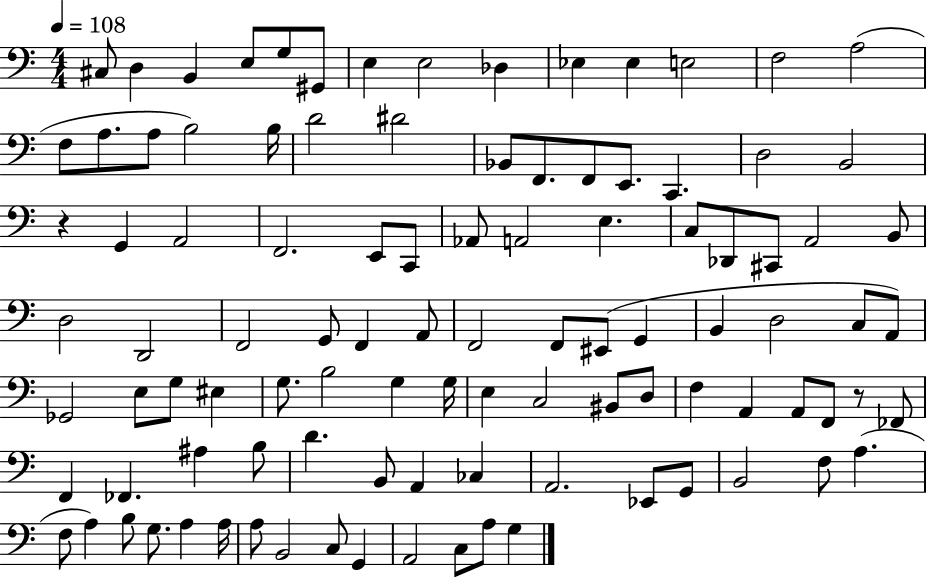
{
  \clef bass
  \numericTimeSignature
  \time 4/4
  \key c \major
  \tempo 4 = 108
  cis8 d4 b,4 e8 g8 gis,8 | e4 e2 des4 | ees4 ees4 e2 | f2 a2( | \break f8 a8. a8 b2) b16 | d'2 dis'2 | bes,8 f,8. f,8 e,8. c,4. | d2 b,2 | \break r4 g,4 a,2 | f,2. e,8 c,8 | aes,8 a,2 e4. | c8 des,8 cis,8 a,2 b,8 | \break d2 d,2 | f,2 g,8 f,4 a,8 | f,2 f,8 eis,8( g,4 | b,4 d2 c8 a,8) | \break ges,2 e8 g8 eis4 | g8. b2 g4 g16 | e4 c2 bis,8 d8 | f4 a,4 a,8 f,8 r8 fes,8 | \break f,4 fes,4. ais4 b8 | d'4. b,8 a,4 ces4 | a,2. ees,8 g,8 | b,2 f8 a4.( | \break f8 a4) b8 g8. a4 a16 | a8 b,2 c8 g,4 | a,2 c8 a8 g4 | \bar "|."
}